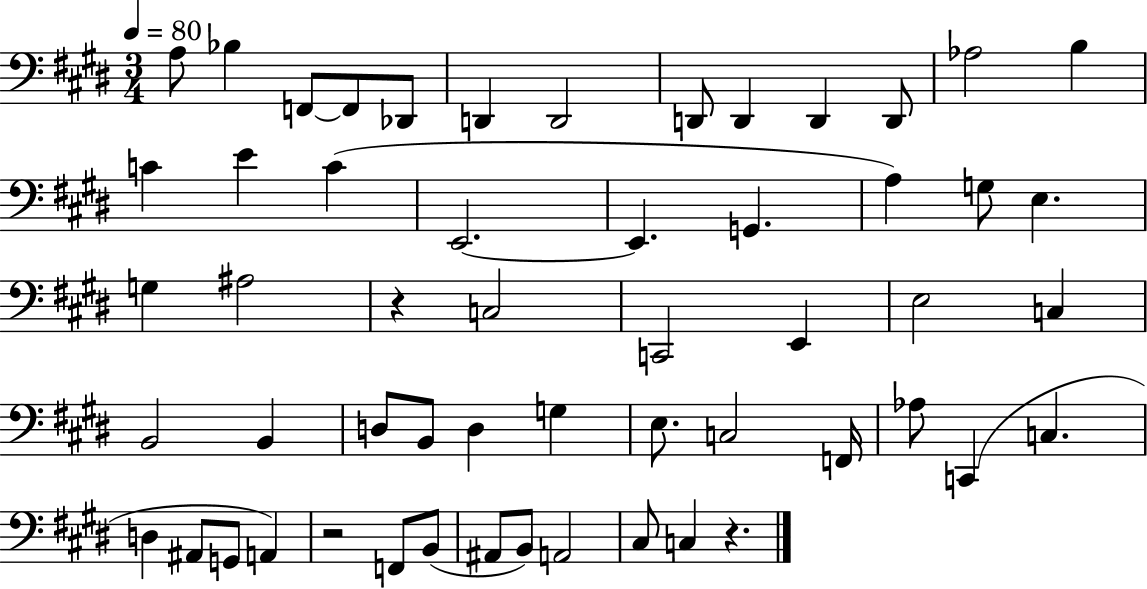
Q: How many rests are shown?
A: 3